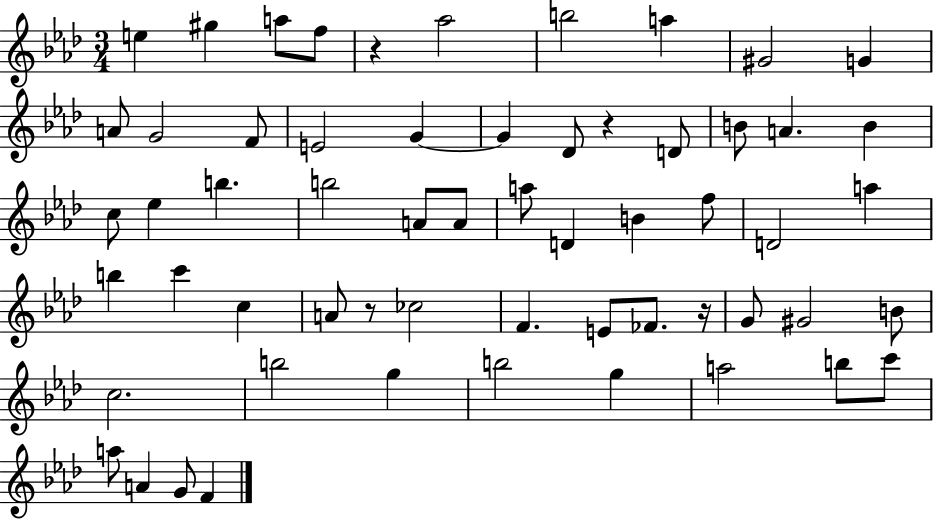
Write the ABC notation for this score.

X:1
T:
M:3/4
L:1/8
K:Ab
=e2 ^g2 =a f | z2 a4 | =b4 =a2 | ^G4 =G2 |
=A G4 F | =E4 G2- | G2 D z2 =D | =B =A3 =B2 |
c e2 =b3 | =b4 =A =A | =a =D2 =B2 f | =D4 =a2 |
=b2 c'2 c2 | =A z _c4 | F3 =E _F3/2 z/2 | G ^G4 =B |
c6 | =b4 g2 | =b4 g2 | =a4 =b c' |
=a =A2 G F2 |]